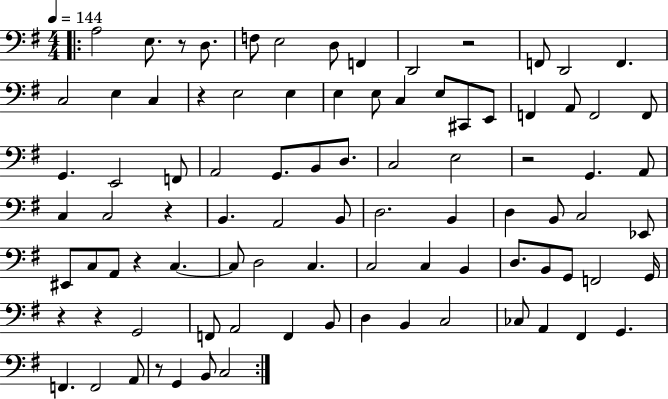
A3/h E3/e. R/e D3/e. F3/e E3/h D3/e F2/q D2/h R/h F2/e D2/h F2/q. C3/h E3/q C3/q R/q E3/h E3/q E3/q E3/e C3/q E3/e C#2/e E2/e F2/q A2/e F2/h F2/e G2/q. E2/h F2/e A2/h G2/e. B2/e D3/e. C3/h E3/h R/h G2/q. A2/e C3/q C3/h R/q B2/q. A2/h B2/e D3/h. B2/q D3/q B2/e C3/h Eb2/e E#2/e C3/e A2/e R/q C3/q. C3/e D3/h C3/q. C3/h C3/q B2/q D3/e. B2/e G2/e F2/h G2/s R/q R/q G2/h F2/e A2/h F2/q B2/e D3/q B2/q C3/h Cb3/e A2/q F#2/q G2/q. F2/q. F2/h A2/e R/e G2/q B2/e C3/h